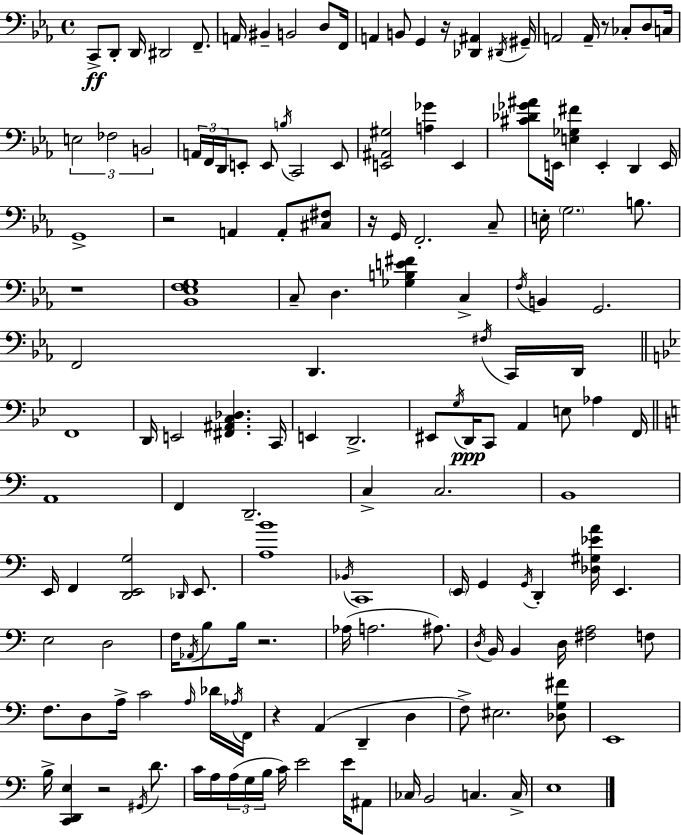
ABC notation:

X:1
T:
M:C
L:1/8
K:Eb clef=bass
!ff!!accent!C,, .D,, D,,/2 ^D,,4 !tenuto!F,,3/2 | =A,,/2 !tenuto!^B,,2 =B,,4 D, F,,/2 | =A,,2 =B,, G,,2 z/2 [_D,,^A,,]2 {/^D,,/2} !tenuto!^G,,/2 | =A,,4 !tenuto!=A,,/2 z ._C, D, =C,/2 |
(3=E,4 _F,4 =B,,4 | (3=A,,/2 F,,/2 D,,/2 .=E,, =E,, {/=B,/2} C,,4 =E,, | [=E,,^A,,^G,]4 [=A,_G]2 =E,,2 | [^C_D_G^A] =E,,/2 [=E,_G,^F]2 .=E,,2 =D,,2 =E,,/2 |
!accent!G,,8 | z4 =A,,2 .=A,, [^C,^F,] | z/2 G,,/2 .F,,6 !tenuto!C, | .=E,/2 G,6 =B,3/2 |
z8 | [B,,E,F,G,]8 | !tenuto!C, D,3 [_G,=B,=E^F]2 !accent!C,2 | {/F,/2} =B,,2 G,,6 |
F,,4 D,,3 {/^F,/2} C,,/2 D,,/2 ||
K:Gm clef=bass
F,,8 | D,,/2 =E,,4 [^F,,^A,,C,_D,]3 C,,/2 | =E,,2 !accent!D,,6 | ^E,, {/G,/2} !ppp!D,,/2 C,, A,,2 =E, _A,2 F,,/2 ||
K:Am clef=bass
A,,8 | F,,2 !tenuto!D,,6 | !accent!C,2 C,6 | B,,8 |
E,,/2 F,,2 [D,,E,,G,]4 {_D,,/2} E,,3/2 | [A,B]8 | {/_B,,/2} C,,8 | E,,/2 G,,2 {/G,,/2} .D,,2 [_D,^G,_EA]/2 =E,,3 |
E,4 D,4 | F,/2 {/_A,,/2} B, B,/2 z6 | (_A,/2 =A,6 ^A,3/2) | {/D,/2} B,,/2 B,,2 D,/2 [^F,A,]4 =F, |
F,3/2 D, !accent!A,/2 C4 {A,/2} _D/2 {/_A,/2} F,,/2 | z2 (A,,2 !tenuto!D,,2 D,2 | !accent!F,) ^E,6 [_D,G,^F] | E,,8 |
!accent!B,/2 [C,,D,,E,]2 z4 {/^G,,/2} D3/2 | C/2 A,/2 (3(A,/2 G,/2 B,/2 C/2) E4 E/2 ^A,, | _C,/2 B,,4 =C,3 !accent!=C,/2 | E,8 |]